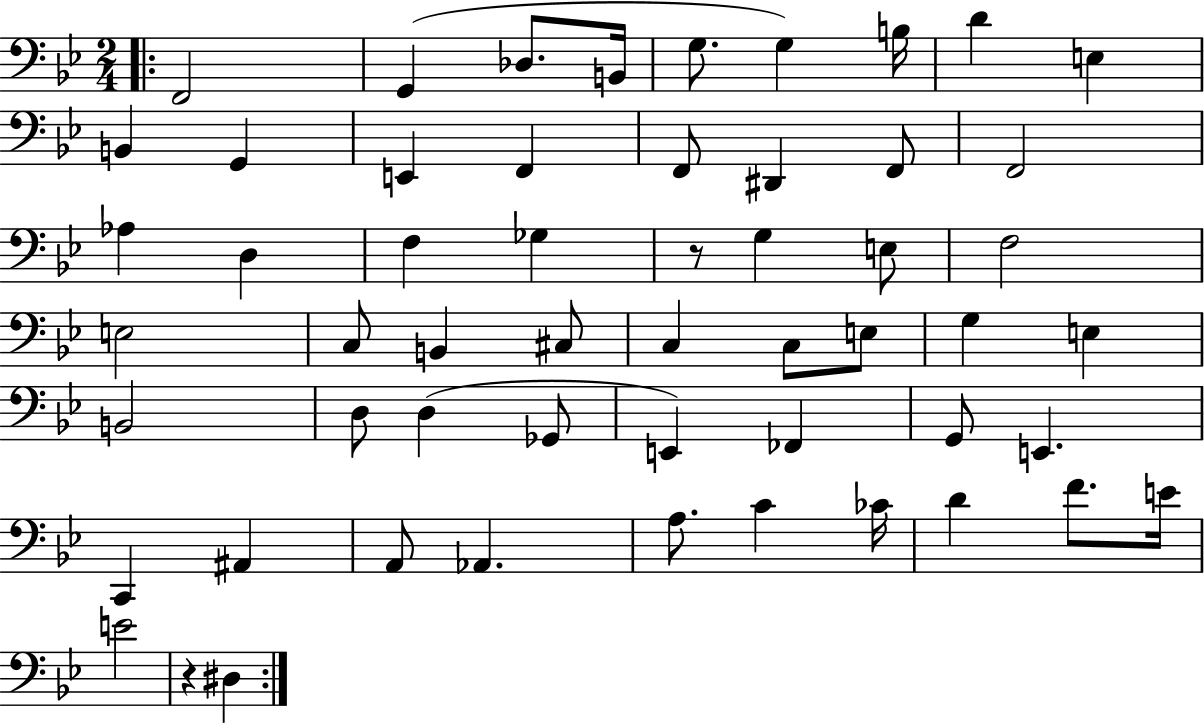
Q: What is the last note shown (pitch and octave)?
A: D#3